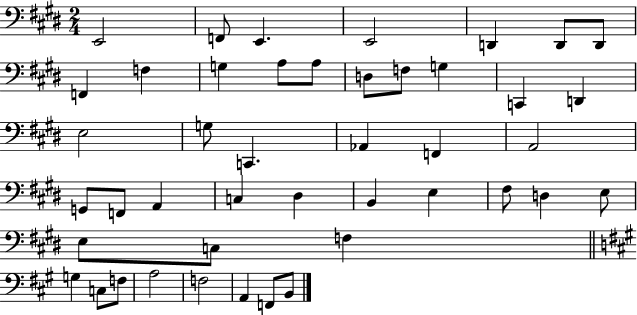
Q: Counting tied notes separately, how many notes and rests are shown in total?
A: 44